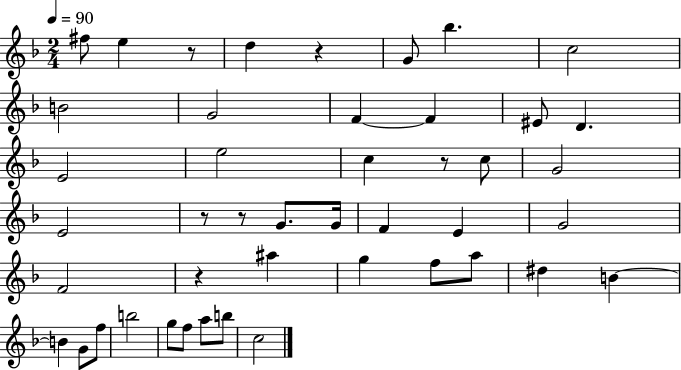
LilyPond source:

{
  \clef treble
  \numericTimeSignature
  \time 2/4
  \key f \major
  \tempo 4 = 90
  fis''8 e''4 r8 | d''4 r4 | g'8 bes''4. | c''2 | \break b'2 | g'2 | f'4~ f'4 | eis'8 d'4. | \break e'2 | e''2 | c''4 r8 c''8 | g'2 | \break e'2 | r8 r8 g'8. g'16 | f'4 e'4 | g'2 | \break f'2 | r4 ais''4 | g''4 f''8 a''8 | dis''4 b'4~ | \break b'4 g'8 f''8 | b''2 | g''8 f''8 a''8 b''8 | c''2 | \break \bar "|."
}